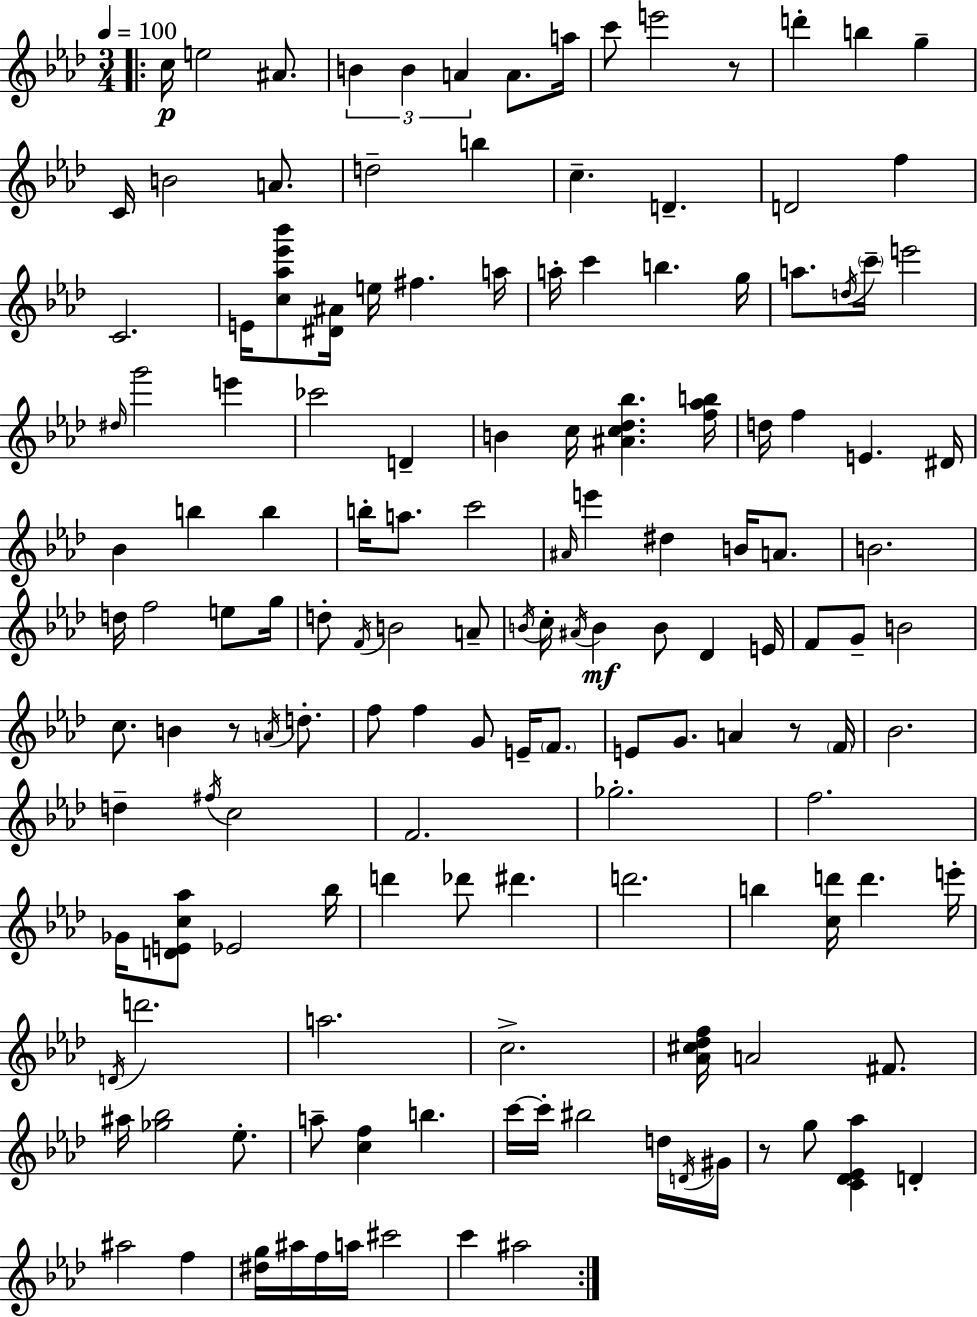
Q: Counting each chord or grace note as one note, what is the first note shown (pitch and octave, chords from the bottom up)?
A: C5